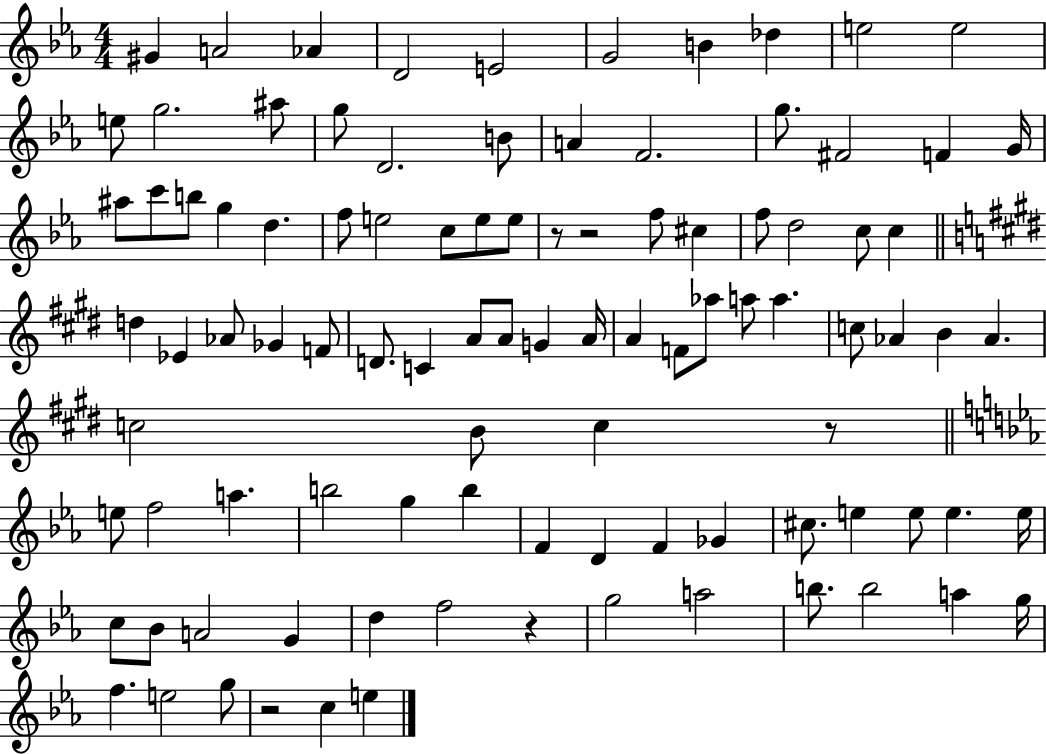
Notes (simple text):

G#4/q A4/h Ab4/q D4/h E4/h G4/h B4/q Db5/q E5/h E5/h E5/e G5/h. A#5/e G5/e D4/h. B4/e A4/q F4/h. G5/e. F#4/h F4/q G4/s A#5/e C6/e B5/e G5/q D5/q. F5/e E5/h C5/e E5/e E5/e R/e R/h F5/e C#5/q F5/e D5/h C5/e C5/q D5/q Eb4/q Ab4/e Gb4/q F4/e D4/e. C4/q A4/e A4/e G4/q A4/s A4/q F4/e Ab5/e A5/e A5/q. C5/e Ab4/q B4/q Ab4/q. C5/h B4/e C5/q R/e E5/e F5/h A5/q. B5/h G5/q B5/q F4/q D4/q F4/q Gb4/q C#5/e. E5/q E5/e E5/q. E5/s C5/e Bb4/e A4/h G4/q D5/q F5/h R/q G5/h A5/h B5/e. B5/h A5/q G5/s F5/q. E5/h G5/e R/h C5/q E5/q